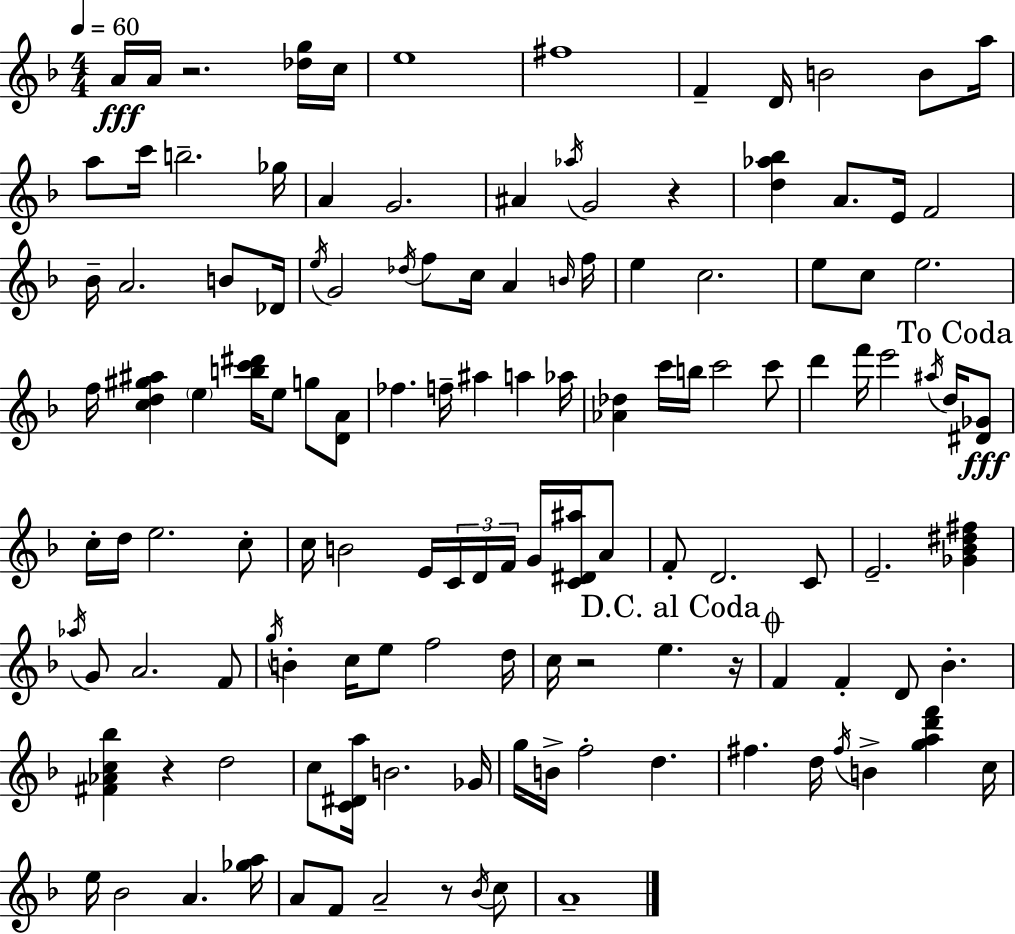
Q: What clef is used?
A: treble